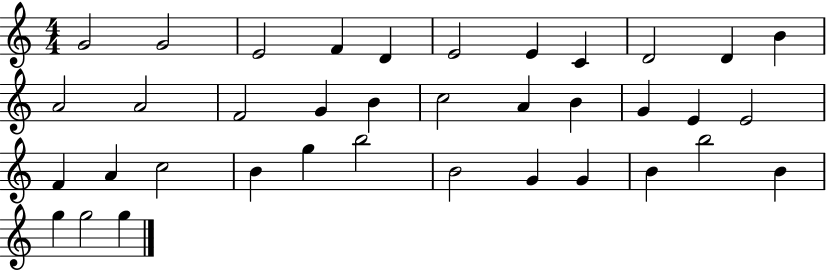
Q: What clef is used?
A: treble